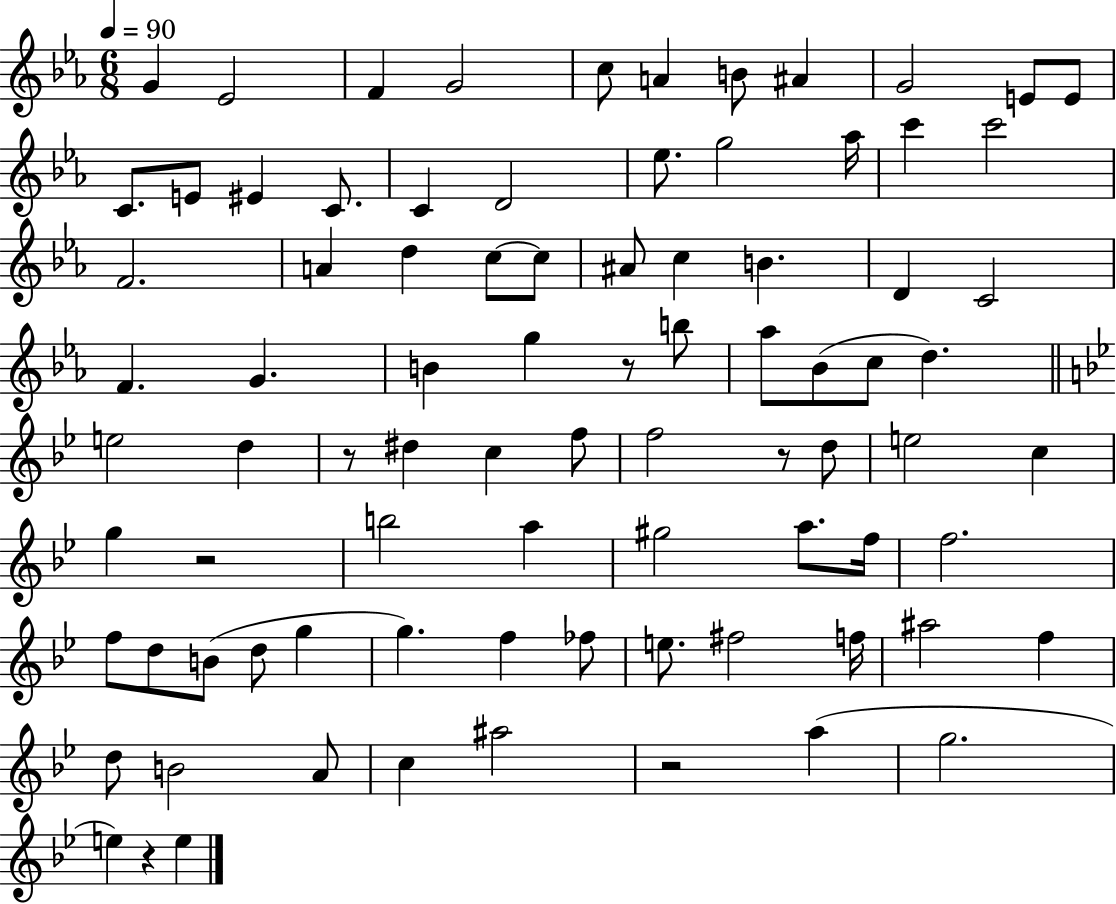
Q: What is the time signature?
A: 6/8